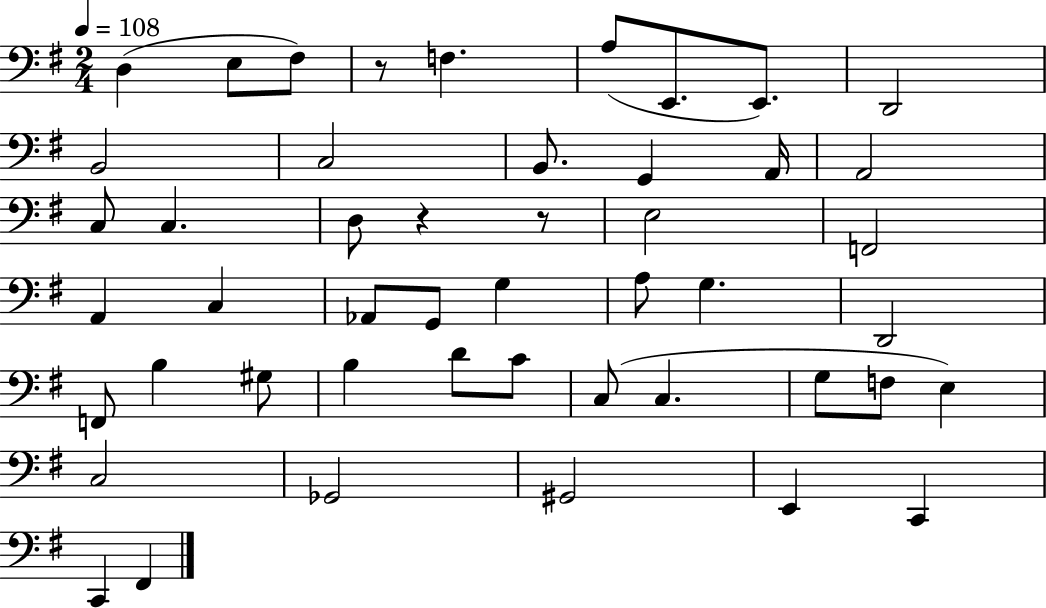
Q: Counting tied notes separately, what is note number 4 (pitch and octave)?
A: F3